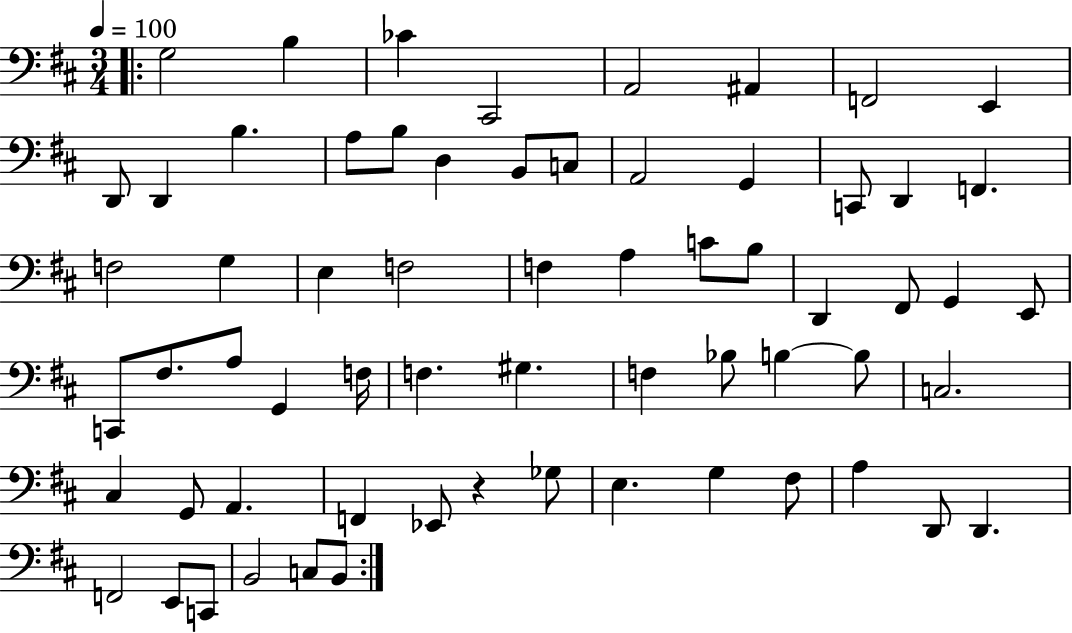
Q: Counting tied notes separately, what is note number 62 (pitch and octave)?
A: C3